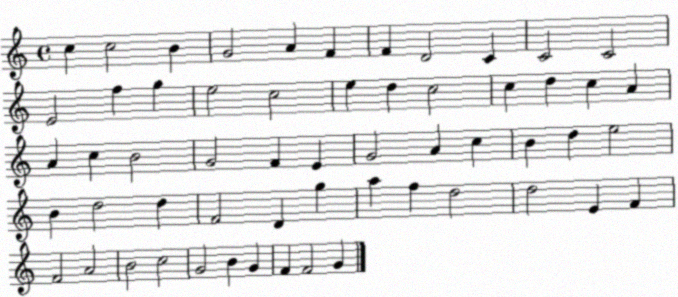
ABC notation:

X:1
T:
M:C
L:1/8
K:C
c2 c4 B2 | G4 A2 F2 | F2 D4 C2 | C4 C4 |
E4 f2 g2 | e4 c4 | e2 d2 c4 | c2 d2 c2 A2 |
A2 c2 B4 | G4 F2 E2 | G4 A2 c2 | B2 d2 e4 |
B2 d4 d2 | F4 D2 g2 | a2 f2 d4 | d4 E2 F2 |
F4 A4 | B4 c4 | G4 B2 G2 | F2 F4 G2 |]